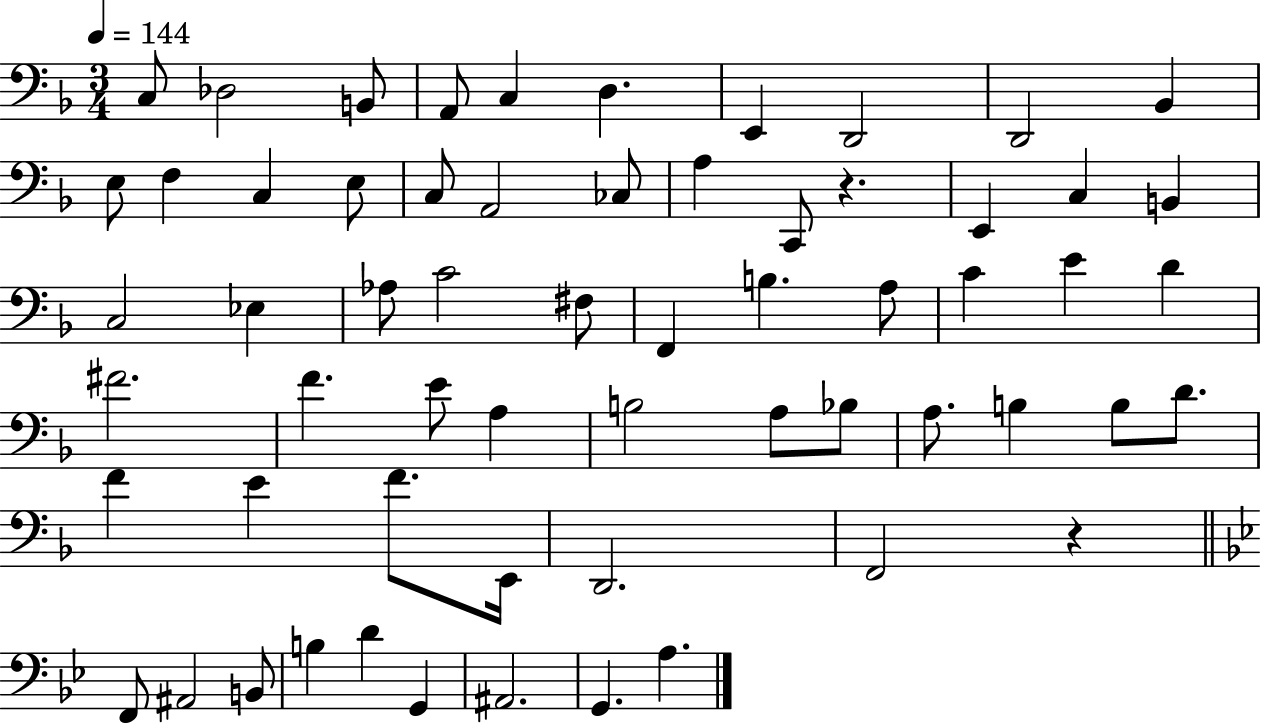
{
  \clef bass
  \numericTimeSignature
  \time 3/4
  \key f \major
  \tempo 4 = 144
  c8 des2 b,8 | a,8 c4 d4. | e,4 d,2 | d,2 bes,4 | \break e8 f4 c4 e8 | c8 a,2 ces8 | a4 c,8 r4. | e,4 c4 b,4 | \break c2 ees4 | aes8 c'2 fis8 | f,4 b4. a8 | c'4 e'4 d'4 | \break fis'2. | f'4. e'8 a4 | b2 a8 bes8 | a8. b4 b8 d'8. | \break f'4 e'4 f'8. e,16 | d,2. | f,2 r4 | \bar "||" \break \key bes \major f,8 ais,2 b,8 | b4 d'4 g,4 | ais,2. | g,4. a4. | \break \bar "|."
}